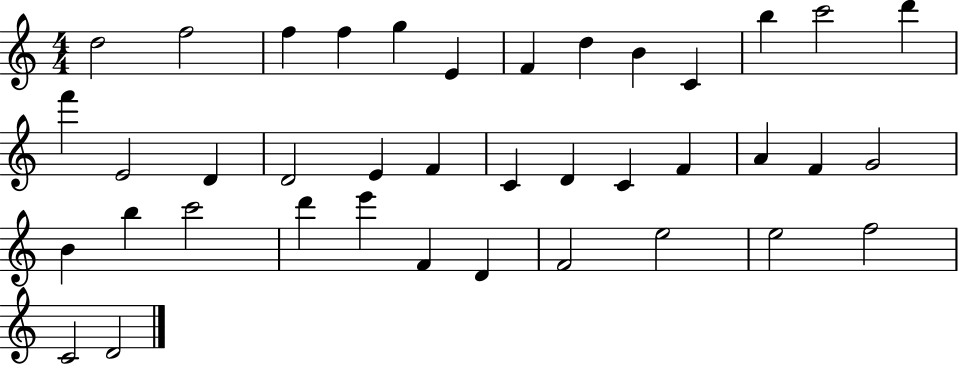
{
  \clef treble
  \numericTimeSignature
  \time 4/4
  \key c \major
  d''2 f''2 | f''4 f''4 g''4 e'4 | f'4 d''4 b'4 c'4 | b''4 c'''2 d'''4 | \break f'''4 e'2 d'4 | d'2 e'4 f'4 | c'4 d'4 c'4 f'4 | a'4 f'4 g'2 | \break b'4 b''4 c'''2 | d'''4 e'''4 f'4 d'4 | f'2 e''2 | e''2 f''2 | \break c'2 d'2 | \bar "|."
}